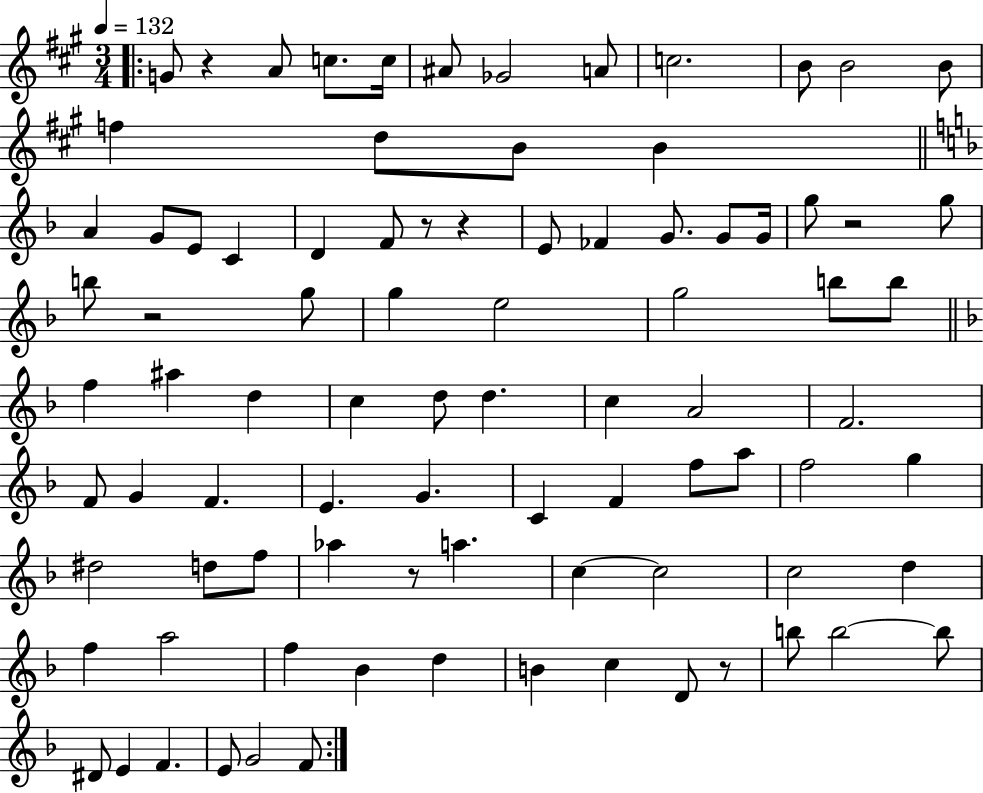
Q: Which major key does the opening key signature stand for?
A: A major